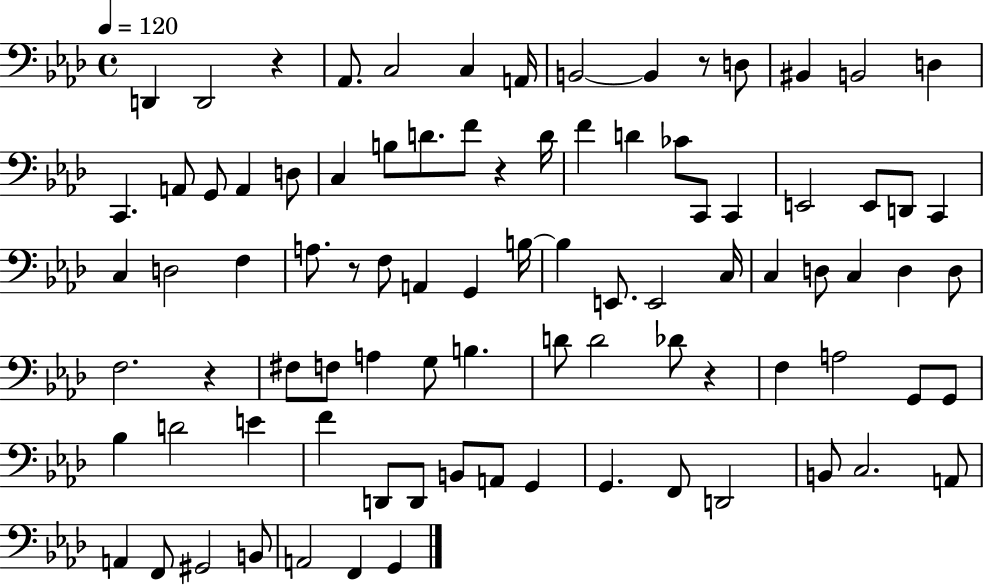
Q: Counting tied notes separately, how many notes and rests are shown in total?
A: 89